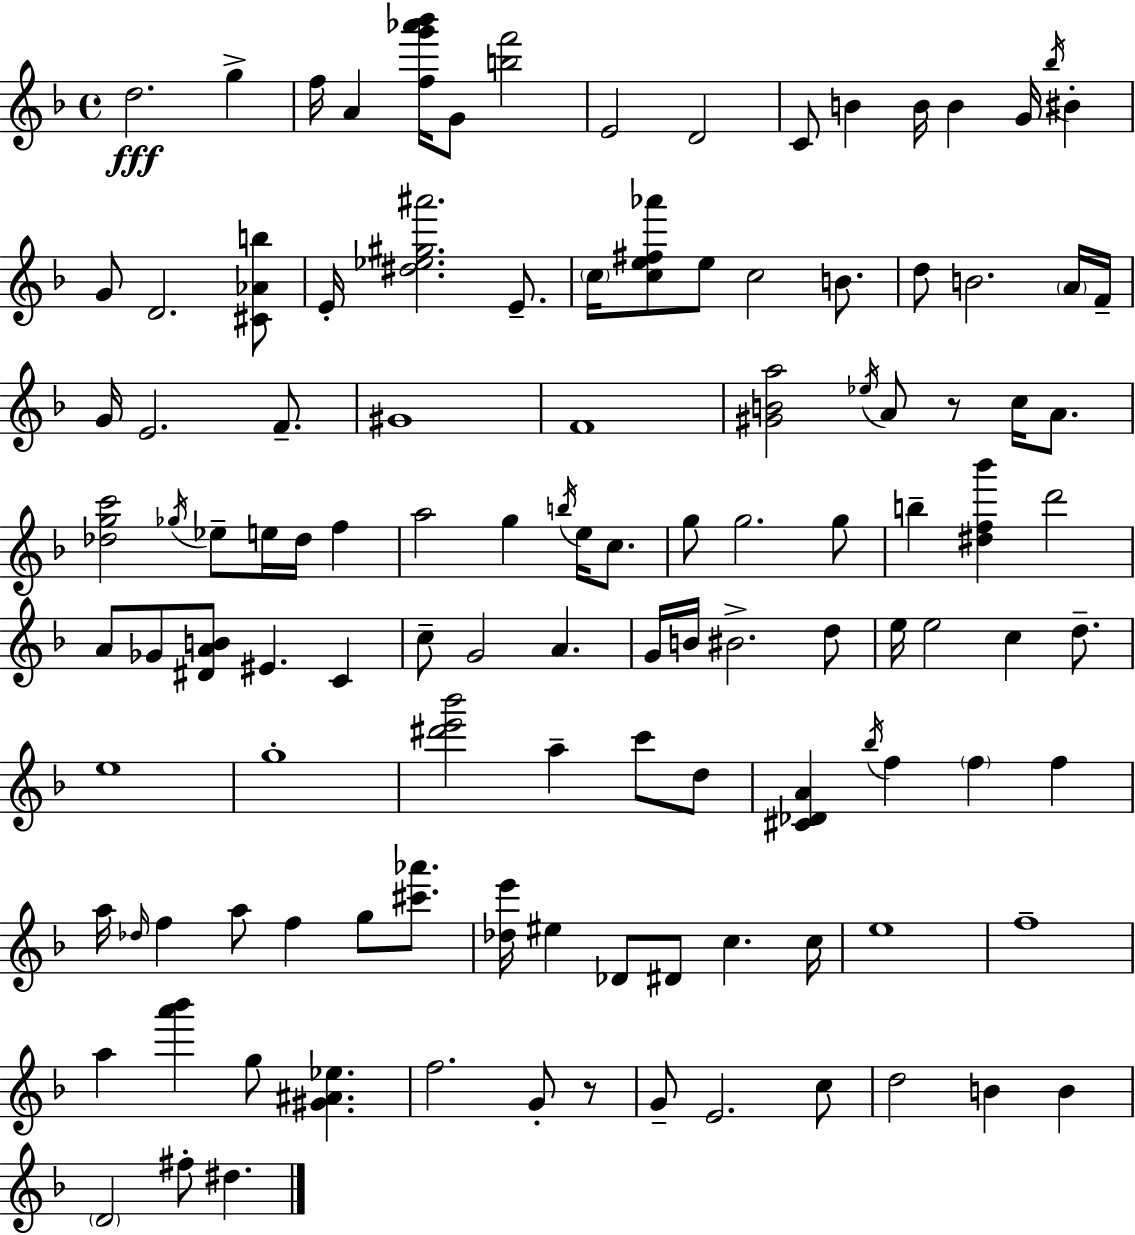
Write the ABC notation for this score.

X:1
T:
M:C
L:1/8
K:F
!fff!d6 !accent!g2 | f/2 A2 [fg'_a'b']/2 G [=bf']4 | E4 D4 | C =B2 =B/2 =B2 G/2 {/_b/2} .^B2 |
G D6 [^C_A=b] | .E/2 [^d_e^g^a']6 !tenuto!=E3/2 | c/2 [ce^f_a'] e c4 =B3/2 | d =B6 A/2 !tenuto!F/2 |
G/2 E6 !tenuto!F3/2 | ^G8 | F8 | [^G=Ba]4 {/_e/2} A z c/2 A3/2 |
[_dgc']4 {/_g/2} !tenuto!_e =e/2 _d/2 f2 | a4 g2 {/=b/2} e/2 c3/2 | g g6 g | !tenuto!=b2 [^df_b']2 =d'4 |
A _G [^DA=B] ^E3 C2 | !tenuto!c G4 A3 | G/2 =B/2 !accent!^B6 d | e/2 e4 c2 !tenuto!d3/2 |
e8 | .g8 | [^d'e'b']4 !tenuto!a2 c' =d | [^C_DA]2 {/b/2} f2 f2 f2 |
a/2 {_d/2} f2 a f2 g [^c'_a']3/2 | [_de']/2 ^e2 _D ^D c3 c/2 | e8 | !tenuto!f8 |
a2 [a'b']2 g [^G^A_e]3 | f6 .G z | !tenuto!G E6 c | d4 =B2 =B2 |
D4 .^f ^d3 |]